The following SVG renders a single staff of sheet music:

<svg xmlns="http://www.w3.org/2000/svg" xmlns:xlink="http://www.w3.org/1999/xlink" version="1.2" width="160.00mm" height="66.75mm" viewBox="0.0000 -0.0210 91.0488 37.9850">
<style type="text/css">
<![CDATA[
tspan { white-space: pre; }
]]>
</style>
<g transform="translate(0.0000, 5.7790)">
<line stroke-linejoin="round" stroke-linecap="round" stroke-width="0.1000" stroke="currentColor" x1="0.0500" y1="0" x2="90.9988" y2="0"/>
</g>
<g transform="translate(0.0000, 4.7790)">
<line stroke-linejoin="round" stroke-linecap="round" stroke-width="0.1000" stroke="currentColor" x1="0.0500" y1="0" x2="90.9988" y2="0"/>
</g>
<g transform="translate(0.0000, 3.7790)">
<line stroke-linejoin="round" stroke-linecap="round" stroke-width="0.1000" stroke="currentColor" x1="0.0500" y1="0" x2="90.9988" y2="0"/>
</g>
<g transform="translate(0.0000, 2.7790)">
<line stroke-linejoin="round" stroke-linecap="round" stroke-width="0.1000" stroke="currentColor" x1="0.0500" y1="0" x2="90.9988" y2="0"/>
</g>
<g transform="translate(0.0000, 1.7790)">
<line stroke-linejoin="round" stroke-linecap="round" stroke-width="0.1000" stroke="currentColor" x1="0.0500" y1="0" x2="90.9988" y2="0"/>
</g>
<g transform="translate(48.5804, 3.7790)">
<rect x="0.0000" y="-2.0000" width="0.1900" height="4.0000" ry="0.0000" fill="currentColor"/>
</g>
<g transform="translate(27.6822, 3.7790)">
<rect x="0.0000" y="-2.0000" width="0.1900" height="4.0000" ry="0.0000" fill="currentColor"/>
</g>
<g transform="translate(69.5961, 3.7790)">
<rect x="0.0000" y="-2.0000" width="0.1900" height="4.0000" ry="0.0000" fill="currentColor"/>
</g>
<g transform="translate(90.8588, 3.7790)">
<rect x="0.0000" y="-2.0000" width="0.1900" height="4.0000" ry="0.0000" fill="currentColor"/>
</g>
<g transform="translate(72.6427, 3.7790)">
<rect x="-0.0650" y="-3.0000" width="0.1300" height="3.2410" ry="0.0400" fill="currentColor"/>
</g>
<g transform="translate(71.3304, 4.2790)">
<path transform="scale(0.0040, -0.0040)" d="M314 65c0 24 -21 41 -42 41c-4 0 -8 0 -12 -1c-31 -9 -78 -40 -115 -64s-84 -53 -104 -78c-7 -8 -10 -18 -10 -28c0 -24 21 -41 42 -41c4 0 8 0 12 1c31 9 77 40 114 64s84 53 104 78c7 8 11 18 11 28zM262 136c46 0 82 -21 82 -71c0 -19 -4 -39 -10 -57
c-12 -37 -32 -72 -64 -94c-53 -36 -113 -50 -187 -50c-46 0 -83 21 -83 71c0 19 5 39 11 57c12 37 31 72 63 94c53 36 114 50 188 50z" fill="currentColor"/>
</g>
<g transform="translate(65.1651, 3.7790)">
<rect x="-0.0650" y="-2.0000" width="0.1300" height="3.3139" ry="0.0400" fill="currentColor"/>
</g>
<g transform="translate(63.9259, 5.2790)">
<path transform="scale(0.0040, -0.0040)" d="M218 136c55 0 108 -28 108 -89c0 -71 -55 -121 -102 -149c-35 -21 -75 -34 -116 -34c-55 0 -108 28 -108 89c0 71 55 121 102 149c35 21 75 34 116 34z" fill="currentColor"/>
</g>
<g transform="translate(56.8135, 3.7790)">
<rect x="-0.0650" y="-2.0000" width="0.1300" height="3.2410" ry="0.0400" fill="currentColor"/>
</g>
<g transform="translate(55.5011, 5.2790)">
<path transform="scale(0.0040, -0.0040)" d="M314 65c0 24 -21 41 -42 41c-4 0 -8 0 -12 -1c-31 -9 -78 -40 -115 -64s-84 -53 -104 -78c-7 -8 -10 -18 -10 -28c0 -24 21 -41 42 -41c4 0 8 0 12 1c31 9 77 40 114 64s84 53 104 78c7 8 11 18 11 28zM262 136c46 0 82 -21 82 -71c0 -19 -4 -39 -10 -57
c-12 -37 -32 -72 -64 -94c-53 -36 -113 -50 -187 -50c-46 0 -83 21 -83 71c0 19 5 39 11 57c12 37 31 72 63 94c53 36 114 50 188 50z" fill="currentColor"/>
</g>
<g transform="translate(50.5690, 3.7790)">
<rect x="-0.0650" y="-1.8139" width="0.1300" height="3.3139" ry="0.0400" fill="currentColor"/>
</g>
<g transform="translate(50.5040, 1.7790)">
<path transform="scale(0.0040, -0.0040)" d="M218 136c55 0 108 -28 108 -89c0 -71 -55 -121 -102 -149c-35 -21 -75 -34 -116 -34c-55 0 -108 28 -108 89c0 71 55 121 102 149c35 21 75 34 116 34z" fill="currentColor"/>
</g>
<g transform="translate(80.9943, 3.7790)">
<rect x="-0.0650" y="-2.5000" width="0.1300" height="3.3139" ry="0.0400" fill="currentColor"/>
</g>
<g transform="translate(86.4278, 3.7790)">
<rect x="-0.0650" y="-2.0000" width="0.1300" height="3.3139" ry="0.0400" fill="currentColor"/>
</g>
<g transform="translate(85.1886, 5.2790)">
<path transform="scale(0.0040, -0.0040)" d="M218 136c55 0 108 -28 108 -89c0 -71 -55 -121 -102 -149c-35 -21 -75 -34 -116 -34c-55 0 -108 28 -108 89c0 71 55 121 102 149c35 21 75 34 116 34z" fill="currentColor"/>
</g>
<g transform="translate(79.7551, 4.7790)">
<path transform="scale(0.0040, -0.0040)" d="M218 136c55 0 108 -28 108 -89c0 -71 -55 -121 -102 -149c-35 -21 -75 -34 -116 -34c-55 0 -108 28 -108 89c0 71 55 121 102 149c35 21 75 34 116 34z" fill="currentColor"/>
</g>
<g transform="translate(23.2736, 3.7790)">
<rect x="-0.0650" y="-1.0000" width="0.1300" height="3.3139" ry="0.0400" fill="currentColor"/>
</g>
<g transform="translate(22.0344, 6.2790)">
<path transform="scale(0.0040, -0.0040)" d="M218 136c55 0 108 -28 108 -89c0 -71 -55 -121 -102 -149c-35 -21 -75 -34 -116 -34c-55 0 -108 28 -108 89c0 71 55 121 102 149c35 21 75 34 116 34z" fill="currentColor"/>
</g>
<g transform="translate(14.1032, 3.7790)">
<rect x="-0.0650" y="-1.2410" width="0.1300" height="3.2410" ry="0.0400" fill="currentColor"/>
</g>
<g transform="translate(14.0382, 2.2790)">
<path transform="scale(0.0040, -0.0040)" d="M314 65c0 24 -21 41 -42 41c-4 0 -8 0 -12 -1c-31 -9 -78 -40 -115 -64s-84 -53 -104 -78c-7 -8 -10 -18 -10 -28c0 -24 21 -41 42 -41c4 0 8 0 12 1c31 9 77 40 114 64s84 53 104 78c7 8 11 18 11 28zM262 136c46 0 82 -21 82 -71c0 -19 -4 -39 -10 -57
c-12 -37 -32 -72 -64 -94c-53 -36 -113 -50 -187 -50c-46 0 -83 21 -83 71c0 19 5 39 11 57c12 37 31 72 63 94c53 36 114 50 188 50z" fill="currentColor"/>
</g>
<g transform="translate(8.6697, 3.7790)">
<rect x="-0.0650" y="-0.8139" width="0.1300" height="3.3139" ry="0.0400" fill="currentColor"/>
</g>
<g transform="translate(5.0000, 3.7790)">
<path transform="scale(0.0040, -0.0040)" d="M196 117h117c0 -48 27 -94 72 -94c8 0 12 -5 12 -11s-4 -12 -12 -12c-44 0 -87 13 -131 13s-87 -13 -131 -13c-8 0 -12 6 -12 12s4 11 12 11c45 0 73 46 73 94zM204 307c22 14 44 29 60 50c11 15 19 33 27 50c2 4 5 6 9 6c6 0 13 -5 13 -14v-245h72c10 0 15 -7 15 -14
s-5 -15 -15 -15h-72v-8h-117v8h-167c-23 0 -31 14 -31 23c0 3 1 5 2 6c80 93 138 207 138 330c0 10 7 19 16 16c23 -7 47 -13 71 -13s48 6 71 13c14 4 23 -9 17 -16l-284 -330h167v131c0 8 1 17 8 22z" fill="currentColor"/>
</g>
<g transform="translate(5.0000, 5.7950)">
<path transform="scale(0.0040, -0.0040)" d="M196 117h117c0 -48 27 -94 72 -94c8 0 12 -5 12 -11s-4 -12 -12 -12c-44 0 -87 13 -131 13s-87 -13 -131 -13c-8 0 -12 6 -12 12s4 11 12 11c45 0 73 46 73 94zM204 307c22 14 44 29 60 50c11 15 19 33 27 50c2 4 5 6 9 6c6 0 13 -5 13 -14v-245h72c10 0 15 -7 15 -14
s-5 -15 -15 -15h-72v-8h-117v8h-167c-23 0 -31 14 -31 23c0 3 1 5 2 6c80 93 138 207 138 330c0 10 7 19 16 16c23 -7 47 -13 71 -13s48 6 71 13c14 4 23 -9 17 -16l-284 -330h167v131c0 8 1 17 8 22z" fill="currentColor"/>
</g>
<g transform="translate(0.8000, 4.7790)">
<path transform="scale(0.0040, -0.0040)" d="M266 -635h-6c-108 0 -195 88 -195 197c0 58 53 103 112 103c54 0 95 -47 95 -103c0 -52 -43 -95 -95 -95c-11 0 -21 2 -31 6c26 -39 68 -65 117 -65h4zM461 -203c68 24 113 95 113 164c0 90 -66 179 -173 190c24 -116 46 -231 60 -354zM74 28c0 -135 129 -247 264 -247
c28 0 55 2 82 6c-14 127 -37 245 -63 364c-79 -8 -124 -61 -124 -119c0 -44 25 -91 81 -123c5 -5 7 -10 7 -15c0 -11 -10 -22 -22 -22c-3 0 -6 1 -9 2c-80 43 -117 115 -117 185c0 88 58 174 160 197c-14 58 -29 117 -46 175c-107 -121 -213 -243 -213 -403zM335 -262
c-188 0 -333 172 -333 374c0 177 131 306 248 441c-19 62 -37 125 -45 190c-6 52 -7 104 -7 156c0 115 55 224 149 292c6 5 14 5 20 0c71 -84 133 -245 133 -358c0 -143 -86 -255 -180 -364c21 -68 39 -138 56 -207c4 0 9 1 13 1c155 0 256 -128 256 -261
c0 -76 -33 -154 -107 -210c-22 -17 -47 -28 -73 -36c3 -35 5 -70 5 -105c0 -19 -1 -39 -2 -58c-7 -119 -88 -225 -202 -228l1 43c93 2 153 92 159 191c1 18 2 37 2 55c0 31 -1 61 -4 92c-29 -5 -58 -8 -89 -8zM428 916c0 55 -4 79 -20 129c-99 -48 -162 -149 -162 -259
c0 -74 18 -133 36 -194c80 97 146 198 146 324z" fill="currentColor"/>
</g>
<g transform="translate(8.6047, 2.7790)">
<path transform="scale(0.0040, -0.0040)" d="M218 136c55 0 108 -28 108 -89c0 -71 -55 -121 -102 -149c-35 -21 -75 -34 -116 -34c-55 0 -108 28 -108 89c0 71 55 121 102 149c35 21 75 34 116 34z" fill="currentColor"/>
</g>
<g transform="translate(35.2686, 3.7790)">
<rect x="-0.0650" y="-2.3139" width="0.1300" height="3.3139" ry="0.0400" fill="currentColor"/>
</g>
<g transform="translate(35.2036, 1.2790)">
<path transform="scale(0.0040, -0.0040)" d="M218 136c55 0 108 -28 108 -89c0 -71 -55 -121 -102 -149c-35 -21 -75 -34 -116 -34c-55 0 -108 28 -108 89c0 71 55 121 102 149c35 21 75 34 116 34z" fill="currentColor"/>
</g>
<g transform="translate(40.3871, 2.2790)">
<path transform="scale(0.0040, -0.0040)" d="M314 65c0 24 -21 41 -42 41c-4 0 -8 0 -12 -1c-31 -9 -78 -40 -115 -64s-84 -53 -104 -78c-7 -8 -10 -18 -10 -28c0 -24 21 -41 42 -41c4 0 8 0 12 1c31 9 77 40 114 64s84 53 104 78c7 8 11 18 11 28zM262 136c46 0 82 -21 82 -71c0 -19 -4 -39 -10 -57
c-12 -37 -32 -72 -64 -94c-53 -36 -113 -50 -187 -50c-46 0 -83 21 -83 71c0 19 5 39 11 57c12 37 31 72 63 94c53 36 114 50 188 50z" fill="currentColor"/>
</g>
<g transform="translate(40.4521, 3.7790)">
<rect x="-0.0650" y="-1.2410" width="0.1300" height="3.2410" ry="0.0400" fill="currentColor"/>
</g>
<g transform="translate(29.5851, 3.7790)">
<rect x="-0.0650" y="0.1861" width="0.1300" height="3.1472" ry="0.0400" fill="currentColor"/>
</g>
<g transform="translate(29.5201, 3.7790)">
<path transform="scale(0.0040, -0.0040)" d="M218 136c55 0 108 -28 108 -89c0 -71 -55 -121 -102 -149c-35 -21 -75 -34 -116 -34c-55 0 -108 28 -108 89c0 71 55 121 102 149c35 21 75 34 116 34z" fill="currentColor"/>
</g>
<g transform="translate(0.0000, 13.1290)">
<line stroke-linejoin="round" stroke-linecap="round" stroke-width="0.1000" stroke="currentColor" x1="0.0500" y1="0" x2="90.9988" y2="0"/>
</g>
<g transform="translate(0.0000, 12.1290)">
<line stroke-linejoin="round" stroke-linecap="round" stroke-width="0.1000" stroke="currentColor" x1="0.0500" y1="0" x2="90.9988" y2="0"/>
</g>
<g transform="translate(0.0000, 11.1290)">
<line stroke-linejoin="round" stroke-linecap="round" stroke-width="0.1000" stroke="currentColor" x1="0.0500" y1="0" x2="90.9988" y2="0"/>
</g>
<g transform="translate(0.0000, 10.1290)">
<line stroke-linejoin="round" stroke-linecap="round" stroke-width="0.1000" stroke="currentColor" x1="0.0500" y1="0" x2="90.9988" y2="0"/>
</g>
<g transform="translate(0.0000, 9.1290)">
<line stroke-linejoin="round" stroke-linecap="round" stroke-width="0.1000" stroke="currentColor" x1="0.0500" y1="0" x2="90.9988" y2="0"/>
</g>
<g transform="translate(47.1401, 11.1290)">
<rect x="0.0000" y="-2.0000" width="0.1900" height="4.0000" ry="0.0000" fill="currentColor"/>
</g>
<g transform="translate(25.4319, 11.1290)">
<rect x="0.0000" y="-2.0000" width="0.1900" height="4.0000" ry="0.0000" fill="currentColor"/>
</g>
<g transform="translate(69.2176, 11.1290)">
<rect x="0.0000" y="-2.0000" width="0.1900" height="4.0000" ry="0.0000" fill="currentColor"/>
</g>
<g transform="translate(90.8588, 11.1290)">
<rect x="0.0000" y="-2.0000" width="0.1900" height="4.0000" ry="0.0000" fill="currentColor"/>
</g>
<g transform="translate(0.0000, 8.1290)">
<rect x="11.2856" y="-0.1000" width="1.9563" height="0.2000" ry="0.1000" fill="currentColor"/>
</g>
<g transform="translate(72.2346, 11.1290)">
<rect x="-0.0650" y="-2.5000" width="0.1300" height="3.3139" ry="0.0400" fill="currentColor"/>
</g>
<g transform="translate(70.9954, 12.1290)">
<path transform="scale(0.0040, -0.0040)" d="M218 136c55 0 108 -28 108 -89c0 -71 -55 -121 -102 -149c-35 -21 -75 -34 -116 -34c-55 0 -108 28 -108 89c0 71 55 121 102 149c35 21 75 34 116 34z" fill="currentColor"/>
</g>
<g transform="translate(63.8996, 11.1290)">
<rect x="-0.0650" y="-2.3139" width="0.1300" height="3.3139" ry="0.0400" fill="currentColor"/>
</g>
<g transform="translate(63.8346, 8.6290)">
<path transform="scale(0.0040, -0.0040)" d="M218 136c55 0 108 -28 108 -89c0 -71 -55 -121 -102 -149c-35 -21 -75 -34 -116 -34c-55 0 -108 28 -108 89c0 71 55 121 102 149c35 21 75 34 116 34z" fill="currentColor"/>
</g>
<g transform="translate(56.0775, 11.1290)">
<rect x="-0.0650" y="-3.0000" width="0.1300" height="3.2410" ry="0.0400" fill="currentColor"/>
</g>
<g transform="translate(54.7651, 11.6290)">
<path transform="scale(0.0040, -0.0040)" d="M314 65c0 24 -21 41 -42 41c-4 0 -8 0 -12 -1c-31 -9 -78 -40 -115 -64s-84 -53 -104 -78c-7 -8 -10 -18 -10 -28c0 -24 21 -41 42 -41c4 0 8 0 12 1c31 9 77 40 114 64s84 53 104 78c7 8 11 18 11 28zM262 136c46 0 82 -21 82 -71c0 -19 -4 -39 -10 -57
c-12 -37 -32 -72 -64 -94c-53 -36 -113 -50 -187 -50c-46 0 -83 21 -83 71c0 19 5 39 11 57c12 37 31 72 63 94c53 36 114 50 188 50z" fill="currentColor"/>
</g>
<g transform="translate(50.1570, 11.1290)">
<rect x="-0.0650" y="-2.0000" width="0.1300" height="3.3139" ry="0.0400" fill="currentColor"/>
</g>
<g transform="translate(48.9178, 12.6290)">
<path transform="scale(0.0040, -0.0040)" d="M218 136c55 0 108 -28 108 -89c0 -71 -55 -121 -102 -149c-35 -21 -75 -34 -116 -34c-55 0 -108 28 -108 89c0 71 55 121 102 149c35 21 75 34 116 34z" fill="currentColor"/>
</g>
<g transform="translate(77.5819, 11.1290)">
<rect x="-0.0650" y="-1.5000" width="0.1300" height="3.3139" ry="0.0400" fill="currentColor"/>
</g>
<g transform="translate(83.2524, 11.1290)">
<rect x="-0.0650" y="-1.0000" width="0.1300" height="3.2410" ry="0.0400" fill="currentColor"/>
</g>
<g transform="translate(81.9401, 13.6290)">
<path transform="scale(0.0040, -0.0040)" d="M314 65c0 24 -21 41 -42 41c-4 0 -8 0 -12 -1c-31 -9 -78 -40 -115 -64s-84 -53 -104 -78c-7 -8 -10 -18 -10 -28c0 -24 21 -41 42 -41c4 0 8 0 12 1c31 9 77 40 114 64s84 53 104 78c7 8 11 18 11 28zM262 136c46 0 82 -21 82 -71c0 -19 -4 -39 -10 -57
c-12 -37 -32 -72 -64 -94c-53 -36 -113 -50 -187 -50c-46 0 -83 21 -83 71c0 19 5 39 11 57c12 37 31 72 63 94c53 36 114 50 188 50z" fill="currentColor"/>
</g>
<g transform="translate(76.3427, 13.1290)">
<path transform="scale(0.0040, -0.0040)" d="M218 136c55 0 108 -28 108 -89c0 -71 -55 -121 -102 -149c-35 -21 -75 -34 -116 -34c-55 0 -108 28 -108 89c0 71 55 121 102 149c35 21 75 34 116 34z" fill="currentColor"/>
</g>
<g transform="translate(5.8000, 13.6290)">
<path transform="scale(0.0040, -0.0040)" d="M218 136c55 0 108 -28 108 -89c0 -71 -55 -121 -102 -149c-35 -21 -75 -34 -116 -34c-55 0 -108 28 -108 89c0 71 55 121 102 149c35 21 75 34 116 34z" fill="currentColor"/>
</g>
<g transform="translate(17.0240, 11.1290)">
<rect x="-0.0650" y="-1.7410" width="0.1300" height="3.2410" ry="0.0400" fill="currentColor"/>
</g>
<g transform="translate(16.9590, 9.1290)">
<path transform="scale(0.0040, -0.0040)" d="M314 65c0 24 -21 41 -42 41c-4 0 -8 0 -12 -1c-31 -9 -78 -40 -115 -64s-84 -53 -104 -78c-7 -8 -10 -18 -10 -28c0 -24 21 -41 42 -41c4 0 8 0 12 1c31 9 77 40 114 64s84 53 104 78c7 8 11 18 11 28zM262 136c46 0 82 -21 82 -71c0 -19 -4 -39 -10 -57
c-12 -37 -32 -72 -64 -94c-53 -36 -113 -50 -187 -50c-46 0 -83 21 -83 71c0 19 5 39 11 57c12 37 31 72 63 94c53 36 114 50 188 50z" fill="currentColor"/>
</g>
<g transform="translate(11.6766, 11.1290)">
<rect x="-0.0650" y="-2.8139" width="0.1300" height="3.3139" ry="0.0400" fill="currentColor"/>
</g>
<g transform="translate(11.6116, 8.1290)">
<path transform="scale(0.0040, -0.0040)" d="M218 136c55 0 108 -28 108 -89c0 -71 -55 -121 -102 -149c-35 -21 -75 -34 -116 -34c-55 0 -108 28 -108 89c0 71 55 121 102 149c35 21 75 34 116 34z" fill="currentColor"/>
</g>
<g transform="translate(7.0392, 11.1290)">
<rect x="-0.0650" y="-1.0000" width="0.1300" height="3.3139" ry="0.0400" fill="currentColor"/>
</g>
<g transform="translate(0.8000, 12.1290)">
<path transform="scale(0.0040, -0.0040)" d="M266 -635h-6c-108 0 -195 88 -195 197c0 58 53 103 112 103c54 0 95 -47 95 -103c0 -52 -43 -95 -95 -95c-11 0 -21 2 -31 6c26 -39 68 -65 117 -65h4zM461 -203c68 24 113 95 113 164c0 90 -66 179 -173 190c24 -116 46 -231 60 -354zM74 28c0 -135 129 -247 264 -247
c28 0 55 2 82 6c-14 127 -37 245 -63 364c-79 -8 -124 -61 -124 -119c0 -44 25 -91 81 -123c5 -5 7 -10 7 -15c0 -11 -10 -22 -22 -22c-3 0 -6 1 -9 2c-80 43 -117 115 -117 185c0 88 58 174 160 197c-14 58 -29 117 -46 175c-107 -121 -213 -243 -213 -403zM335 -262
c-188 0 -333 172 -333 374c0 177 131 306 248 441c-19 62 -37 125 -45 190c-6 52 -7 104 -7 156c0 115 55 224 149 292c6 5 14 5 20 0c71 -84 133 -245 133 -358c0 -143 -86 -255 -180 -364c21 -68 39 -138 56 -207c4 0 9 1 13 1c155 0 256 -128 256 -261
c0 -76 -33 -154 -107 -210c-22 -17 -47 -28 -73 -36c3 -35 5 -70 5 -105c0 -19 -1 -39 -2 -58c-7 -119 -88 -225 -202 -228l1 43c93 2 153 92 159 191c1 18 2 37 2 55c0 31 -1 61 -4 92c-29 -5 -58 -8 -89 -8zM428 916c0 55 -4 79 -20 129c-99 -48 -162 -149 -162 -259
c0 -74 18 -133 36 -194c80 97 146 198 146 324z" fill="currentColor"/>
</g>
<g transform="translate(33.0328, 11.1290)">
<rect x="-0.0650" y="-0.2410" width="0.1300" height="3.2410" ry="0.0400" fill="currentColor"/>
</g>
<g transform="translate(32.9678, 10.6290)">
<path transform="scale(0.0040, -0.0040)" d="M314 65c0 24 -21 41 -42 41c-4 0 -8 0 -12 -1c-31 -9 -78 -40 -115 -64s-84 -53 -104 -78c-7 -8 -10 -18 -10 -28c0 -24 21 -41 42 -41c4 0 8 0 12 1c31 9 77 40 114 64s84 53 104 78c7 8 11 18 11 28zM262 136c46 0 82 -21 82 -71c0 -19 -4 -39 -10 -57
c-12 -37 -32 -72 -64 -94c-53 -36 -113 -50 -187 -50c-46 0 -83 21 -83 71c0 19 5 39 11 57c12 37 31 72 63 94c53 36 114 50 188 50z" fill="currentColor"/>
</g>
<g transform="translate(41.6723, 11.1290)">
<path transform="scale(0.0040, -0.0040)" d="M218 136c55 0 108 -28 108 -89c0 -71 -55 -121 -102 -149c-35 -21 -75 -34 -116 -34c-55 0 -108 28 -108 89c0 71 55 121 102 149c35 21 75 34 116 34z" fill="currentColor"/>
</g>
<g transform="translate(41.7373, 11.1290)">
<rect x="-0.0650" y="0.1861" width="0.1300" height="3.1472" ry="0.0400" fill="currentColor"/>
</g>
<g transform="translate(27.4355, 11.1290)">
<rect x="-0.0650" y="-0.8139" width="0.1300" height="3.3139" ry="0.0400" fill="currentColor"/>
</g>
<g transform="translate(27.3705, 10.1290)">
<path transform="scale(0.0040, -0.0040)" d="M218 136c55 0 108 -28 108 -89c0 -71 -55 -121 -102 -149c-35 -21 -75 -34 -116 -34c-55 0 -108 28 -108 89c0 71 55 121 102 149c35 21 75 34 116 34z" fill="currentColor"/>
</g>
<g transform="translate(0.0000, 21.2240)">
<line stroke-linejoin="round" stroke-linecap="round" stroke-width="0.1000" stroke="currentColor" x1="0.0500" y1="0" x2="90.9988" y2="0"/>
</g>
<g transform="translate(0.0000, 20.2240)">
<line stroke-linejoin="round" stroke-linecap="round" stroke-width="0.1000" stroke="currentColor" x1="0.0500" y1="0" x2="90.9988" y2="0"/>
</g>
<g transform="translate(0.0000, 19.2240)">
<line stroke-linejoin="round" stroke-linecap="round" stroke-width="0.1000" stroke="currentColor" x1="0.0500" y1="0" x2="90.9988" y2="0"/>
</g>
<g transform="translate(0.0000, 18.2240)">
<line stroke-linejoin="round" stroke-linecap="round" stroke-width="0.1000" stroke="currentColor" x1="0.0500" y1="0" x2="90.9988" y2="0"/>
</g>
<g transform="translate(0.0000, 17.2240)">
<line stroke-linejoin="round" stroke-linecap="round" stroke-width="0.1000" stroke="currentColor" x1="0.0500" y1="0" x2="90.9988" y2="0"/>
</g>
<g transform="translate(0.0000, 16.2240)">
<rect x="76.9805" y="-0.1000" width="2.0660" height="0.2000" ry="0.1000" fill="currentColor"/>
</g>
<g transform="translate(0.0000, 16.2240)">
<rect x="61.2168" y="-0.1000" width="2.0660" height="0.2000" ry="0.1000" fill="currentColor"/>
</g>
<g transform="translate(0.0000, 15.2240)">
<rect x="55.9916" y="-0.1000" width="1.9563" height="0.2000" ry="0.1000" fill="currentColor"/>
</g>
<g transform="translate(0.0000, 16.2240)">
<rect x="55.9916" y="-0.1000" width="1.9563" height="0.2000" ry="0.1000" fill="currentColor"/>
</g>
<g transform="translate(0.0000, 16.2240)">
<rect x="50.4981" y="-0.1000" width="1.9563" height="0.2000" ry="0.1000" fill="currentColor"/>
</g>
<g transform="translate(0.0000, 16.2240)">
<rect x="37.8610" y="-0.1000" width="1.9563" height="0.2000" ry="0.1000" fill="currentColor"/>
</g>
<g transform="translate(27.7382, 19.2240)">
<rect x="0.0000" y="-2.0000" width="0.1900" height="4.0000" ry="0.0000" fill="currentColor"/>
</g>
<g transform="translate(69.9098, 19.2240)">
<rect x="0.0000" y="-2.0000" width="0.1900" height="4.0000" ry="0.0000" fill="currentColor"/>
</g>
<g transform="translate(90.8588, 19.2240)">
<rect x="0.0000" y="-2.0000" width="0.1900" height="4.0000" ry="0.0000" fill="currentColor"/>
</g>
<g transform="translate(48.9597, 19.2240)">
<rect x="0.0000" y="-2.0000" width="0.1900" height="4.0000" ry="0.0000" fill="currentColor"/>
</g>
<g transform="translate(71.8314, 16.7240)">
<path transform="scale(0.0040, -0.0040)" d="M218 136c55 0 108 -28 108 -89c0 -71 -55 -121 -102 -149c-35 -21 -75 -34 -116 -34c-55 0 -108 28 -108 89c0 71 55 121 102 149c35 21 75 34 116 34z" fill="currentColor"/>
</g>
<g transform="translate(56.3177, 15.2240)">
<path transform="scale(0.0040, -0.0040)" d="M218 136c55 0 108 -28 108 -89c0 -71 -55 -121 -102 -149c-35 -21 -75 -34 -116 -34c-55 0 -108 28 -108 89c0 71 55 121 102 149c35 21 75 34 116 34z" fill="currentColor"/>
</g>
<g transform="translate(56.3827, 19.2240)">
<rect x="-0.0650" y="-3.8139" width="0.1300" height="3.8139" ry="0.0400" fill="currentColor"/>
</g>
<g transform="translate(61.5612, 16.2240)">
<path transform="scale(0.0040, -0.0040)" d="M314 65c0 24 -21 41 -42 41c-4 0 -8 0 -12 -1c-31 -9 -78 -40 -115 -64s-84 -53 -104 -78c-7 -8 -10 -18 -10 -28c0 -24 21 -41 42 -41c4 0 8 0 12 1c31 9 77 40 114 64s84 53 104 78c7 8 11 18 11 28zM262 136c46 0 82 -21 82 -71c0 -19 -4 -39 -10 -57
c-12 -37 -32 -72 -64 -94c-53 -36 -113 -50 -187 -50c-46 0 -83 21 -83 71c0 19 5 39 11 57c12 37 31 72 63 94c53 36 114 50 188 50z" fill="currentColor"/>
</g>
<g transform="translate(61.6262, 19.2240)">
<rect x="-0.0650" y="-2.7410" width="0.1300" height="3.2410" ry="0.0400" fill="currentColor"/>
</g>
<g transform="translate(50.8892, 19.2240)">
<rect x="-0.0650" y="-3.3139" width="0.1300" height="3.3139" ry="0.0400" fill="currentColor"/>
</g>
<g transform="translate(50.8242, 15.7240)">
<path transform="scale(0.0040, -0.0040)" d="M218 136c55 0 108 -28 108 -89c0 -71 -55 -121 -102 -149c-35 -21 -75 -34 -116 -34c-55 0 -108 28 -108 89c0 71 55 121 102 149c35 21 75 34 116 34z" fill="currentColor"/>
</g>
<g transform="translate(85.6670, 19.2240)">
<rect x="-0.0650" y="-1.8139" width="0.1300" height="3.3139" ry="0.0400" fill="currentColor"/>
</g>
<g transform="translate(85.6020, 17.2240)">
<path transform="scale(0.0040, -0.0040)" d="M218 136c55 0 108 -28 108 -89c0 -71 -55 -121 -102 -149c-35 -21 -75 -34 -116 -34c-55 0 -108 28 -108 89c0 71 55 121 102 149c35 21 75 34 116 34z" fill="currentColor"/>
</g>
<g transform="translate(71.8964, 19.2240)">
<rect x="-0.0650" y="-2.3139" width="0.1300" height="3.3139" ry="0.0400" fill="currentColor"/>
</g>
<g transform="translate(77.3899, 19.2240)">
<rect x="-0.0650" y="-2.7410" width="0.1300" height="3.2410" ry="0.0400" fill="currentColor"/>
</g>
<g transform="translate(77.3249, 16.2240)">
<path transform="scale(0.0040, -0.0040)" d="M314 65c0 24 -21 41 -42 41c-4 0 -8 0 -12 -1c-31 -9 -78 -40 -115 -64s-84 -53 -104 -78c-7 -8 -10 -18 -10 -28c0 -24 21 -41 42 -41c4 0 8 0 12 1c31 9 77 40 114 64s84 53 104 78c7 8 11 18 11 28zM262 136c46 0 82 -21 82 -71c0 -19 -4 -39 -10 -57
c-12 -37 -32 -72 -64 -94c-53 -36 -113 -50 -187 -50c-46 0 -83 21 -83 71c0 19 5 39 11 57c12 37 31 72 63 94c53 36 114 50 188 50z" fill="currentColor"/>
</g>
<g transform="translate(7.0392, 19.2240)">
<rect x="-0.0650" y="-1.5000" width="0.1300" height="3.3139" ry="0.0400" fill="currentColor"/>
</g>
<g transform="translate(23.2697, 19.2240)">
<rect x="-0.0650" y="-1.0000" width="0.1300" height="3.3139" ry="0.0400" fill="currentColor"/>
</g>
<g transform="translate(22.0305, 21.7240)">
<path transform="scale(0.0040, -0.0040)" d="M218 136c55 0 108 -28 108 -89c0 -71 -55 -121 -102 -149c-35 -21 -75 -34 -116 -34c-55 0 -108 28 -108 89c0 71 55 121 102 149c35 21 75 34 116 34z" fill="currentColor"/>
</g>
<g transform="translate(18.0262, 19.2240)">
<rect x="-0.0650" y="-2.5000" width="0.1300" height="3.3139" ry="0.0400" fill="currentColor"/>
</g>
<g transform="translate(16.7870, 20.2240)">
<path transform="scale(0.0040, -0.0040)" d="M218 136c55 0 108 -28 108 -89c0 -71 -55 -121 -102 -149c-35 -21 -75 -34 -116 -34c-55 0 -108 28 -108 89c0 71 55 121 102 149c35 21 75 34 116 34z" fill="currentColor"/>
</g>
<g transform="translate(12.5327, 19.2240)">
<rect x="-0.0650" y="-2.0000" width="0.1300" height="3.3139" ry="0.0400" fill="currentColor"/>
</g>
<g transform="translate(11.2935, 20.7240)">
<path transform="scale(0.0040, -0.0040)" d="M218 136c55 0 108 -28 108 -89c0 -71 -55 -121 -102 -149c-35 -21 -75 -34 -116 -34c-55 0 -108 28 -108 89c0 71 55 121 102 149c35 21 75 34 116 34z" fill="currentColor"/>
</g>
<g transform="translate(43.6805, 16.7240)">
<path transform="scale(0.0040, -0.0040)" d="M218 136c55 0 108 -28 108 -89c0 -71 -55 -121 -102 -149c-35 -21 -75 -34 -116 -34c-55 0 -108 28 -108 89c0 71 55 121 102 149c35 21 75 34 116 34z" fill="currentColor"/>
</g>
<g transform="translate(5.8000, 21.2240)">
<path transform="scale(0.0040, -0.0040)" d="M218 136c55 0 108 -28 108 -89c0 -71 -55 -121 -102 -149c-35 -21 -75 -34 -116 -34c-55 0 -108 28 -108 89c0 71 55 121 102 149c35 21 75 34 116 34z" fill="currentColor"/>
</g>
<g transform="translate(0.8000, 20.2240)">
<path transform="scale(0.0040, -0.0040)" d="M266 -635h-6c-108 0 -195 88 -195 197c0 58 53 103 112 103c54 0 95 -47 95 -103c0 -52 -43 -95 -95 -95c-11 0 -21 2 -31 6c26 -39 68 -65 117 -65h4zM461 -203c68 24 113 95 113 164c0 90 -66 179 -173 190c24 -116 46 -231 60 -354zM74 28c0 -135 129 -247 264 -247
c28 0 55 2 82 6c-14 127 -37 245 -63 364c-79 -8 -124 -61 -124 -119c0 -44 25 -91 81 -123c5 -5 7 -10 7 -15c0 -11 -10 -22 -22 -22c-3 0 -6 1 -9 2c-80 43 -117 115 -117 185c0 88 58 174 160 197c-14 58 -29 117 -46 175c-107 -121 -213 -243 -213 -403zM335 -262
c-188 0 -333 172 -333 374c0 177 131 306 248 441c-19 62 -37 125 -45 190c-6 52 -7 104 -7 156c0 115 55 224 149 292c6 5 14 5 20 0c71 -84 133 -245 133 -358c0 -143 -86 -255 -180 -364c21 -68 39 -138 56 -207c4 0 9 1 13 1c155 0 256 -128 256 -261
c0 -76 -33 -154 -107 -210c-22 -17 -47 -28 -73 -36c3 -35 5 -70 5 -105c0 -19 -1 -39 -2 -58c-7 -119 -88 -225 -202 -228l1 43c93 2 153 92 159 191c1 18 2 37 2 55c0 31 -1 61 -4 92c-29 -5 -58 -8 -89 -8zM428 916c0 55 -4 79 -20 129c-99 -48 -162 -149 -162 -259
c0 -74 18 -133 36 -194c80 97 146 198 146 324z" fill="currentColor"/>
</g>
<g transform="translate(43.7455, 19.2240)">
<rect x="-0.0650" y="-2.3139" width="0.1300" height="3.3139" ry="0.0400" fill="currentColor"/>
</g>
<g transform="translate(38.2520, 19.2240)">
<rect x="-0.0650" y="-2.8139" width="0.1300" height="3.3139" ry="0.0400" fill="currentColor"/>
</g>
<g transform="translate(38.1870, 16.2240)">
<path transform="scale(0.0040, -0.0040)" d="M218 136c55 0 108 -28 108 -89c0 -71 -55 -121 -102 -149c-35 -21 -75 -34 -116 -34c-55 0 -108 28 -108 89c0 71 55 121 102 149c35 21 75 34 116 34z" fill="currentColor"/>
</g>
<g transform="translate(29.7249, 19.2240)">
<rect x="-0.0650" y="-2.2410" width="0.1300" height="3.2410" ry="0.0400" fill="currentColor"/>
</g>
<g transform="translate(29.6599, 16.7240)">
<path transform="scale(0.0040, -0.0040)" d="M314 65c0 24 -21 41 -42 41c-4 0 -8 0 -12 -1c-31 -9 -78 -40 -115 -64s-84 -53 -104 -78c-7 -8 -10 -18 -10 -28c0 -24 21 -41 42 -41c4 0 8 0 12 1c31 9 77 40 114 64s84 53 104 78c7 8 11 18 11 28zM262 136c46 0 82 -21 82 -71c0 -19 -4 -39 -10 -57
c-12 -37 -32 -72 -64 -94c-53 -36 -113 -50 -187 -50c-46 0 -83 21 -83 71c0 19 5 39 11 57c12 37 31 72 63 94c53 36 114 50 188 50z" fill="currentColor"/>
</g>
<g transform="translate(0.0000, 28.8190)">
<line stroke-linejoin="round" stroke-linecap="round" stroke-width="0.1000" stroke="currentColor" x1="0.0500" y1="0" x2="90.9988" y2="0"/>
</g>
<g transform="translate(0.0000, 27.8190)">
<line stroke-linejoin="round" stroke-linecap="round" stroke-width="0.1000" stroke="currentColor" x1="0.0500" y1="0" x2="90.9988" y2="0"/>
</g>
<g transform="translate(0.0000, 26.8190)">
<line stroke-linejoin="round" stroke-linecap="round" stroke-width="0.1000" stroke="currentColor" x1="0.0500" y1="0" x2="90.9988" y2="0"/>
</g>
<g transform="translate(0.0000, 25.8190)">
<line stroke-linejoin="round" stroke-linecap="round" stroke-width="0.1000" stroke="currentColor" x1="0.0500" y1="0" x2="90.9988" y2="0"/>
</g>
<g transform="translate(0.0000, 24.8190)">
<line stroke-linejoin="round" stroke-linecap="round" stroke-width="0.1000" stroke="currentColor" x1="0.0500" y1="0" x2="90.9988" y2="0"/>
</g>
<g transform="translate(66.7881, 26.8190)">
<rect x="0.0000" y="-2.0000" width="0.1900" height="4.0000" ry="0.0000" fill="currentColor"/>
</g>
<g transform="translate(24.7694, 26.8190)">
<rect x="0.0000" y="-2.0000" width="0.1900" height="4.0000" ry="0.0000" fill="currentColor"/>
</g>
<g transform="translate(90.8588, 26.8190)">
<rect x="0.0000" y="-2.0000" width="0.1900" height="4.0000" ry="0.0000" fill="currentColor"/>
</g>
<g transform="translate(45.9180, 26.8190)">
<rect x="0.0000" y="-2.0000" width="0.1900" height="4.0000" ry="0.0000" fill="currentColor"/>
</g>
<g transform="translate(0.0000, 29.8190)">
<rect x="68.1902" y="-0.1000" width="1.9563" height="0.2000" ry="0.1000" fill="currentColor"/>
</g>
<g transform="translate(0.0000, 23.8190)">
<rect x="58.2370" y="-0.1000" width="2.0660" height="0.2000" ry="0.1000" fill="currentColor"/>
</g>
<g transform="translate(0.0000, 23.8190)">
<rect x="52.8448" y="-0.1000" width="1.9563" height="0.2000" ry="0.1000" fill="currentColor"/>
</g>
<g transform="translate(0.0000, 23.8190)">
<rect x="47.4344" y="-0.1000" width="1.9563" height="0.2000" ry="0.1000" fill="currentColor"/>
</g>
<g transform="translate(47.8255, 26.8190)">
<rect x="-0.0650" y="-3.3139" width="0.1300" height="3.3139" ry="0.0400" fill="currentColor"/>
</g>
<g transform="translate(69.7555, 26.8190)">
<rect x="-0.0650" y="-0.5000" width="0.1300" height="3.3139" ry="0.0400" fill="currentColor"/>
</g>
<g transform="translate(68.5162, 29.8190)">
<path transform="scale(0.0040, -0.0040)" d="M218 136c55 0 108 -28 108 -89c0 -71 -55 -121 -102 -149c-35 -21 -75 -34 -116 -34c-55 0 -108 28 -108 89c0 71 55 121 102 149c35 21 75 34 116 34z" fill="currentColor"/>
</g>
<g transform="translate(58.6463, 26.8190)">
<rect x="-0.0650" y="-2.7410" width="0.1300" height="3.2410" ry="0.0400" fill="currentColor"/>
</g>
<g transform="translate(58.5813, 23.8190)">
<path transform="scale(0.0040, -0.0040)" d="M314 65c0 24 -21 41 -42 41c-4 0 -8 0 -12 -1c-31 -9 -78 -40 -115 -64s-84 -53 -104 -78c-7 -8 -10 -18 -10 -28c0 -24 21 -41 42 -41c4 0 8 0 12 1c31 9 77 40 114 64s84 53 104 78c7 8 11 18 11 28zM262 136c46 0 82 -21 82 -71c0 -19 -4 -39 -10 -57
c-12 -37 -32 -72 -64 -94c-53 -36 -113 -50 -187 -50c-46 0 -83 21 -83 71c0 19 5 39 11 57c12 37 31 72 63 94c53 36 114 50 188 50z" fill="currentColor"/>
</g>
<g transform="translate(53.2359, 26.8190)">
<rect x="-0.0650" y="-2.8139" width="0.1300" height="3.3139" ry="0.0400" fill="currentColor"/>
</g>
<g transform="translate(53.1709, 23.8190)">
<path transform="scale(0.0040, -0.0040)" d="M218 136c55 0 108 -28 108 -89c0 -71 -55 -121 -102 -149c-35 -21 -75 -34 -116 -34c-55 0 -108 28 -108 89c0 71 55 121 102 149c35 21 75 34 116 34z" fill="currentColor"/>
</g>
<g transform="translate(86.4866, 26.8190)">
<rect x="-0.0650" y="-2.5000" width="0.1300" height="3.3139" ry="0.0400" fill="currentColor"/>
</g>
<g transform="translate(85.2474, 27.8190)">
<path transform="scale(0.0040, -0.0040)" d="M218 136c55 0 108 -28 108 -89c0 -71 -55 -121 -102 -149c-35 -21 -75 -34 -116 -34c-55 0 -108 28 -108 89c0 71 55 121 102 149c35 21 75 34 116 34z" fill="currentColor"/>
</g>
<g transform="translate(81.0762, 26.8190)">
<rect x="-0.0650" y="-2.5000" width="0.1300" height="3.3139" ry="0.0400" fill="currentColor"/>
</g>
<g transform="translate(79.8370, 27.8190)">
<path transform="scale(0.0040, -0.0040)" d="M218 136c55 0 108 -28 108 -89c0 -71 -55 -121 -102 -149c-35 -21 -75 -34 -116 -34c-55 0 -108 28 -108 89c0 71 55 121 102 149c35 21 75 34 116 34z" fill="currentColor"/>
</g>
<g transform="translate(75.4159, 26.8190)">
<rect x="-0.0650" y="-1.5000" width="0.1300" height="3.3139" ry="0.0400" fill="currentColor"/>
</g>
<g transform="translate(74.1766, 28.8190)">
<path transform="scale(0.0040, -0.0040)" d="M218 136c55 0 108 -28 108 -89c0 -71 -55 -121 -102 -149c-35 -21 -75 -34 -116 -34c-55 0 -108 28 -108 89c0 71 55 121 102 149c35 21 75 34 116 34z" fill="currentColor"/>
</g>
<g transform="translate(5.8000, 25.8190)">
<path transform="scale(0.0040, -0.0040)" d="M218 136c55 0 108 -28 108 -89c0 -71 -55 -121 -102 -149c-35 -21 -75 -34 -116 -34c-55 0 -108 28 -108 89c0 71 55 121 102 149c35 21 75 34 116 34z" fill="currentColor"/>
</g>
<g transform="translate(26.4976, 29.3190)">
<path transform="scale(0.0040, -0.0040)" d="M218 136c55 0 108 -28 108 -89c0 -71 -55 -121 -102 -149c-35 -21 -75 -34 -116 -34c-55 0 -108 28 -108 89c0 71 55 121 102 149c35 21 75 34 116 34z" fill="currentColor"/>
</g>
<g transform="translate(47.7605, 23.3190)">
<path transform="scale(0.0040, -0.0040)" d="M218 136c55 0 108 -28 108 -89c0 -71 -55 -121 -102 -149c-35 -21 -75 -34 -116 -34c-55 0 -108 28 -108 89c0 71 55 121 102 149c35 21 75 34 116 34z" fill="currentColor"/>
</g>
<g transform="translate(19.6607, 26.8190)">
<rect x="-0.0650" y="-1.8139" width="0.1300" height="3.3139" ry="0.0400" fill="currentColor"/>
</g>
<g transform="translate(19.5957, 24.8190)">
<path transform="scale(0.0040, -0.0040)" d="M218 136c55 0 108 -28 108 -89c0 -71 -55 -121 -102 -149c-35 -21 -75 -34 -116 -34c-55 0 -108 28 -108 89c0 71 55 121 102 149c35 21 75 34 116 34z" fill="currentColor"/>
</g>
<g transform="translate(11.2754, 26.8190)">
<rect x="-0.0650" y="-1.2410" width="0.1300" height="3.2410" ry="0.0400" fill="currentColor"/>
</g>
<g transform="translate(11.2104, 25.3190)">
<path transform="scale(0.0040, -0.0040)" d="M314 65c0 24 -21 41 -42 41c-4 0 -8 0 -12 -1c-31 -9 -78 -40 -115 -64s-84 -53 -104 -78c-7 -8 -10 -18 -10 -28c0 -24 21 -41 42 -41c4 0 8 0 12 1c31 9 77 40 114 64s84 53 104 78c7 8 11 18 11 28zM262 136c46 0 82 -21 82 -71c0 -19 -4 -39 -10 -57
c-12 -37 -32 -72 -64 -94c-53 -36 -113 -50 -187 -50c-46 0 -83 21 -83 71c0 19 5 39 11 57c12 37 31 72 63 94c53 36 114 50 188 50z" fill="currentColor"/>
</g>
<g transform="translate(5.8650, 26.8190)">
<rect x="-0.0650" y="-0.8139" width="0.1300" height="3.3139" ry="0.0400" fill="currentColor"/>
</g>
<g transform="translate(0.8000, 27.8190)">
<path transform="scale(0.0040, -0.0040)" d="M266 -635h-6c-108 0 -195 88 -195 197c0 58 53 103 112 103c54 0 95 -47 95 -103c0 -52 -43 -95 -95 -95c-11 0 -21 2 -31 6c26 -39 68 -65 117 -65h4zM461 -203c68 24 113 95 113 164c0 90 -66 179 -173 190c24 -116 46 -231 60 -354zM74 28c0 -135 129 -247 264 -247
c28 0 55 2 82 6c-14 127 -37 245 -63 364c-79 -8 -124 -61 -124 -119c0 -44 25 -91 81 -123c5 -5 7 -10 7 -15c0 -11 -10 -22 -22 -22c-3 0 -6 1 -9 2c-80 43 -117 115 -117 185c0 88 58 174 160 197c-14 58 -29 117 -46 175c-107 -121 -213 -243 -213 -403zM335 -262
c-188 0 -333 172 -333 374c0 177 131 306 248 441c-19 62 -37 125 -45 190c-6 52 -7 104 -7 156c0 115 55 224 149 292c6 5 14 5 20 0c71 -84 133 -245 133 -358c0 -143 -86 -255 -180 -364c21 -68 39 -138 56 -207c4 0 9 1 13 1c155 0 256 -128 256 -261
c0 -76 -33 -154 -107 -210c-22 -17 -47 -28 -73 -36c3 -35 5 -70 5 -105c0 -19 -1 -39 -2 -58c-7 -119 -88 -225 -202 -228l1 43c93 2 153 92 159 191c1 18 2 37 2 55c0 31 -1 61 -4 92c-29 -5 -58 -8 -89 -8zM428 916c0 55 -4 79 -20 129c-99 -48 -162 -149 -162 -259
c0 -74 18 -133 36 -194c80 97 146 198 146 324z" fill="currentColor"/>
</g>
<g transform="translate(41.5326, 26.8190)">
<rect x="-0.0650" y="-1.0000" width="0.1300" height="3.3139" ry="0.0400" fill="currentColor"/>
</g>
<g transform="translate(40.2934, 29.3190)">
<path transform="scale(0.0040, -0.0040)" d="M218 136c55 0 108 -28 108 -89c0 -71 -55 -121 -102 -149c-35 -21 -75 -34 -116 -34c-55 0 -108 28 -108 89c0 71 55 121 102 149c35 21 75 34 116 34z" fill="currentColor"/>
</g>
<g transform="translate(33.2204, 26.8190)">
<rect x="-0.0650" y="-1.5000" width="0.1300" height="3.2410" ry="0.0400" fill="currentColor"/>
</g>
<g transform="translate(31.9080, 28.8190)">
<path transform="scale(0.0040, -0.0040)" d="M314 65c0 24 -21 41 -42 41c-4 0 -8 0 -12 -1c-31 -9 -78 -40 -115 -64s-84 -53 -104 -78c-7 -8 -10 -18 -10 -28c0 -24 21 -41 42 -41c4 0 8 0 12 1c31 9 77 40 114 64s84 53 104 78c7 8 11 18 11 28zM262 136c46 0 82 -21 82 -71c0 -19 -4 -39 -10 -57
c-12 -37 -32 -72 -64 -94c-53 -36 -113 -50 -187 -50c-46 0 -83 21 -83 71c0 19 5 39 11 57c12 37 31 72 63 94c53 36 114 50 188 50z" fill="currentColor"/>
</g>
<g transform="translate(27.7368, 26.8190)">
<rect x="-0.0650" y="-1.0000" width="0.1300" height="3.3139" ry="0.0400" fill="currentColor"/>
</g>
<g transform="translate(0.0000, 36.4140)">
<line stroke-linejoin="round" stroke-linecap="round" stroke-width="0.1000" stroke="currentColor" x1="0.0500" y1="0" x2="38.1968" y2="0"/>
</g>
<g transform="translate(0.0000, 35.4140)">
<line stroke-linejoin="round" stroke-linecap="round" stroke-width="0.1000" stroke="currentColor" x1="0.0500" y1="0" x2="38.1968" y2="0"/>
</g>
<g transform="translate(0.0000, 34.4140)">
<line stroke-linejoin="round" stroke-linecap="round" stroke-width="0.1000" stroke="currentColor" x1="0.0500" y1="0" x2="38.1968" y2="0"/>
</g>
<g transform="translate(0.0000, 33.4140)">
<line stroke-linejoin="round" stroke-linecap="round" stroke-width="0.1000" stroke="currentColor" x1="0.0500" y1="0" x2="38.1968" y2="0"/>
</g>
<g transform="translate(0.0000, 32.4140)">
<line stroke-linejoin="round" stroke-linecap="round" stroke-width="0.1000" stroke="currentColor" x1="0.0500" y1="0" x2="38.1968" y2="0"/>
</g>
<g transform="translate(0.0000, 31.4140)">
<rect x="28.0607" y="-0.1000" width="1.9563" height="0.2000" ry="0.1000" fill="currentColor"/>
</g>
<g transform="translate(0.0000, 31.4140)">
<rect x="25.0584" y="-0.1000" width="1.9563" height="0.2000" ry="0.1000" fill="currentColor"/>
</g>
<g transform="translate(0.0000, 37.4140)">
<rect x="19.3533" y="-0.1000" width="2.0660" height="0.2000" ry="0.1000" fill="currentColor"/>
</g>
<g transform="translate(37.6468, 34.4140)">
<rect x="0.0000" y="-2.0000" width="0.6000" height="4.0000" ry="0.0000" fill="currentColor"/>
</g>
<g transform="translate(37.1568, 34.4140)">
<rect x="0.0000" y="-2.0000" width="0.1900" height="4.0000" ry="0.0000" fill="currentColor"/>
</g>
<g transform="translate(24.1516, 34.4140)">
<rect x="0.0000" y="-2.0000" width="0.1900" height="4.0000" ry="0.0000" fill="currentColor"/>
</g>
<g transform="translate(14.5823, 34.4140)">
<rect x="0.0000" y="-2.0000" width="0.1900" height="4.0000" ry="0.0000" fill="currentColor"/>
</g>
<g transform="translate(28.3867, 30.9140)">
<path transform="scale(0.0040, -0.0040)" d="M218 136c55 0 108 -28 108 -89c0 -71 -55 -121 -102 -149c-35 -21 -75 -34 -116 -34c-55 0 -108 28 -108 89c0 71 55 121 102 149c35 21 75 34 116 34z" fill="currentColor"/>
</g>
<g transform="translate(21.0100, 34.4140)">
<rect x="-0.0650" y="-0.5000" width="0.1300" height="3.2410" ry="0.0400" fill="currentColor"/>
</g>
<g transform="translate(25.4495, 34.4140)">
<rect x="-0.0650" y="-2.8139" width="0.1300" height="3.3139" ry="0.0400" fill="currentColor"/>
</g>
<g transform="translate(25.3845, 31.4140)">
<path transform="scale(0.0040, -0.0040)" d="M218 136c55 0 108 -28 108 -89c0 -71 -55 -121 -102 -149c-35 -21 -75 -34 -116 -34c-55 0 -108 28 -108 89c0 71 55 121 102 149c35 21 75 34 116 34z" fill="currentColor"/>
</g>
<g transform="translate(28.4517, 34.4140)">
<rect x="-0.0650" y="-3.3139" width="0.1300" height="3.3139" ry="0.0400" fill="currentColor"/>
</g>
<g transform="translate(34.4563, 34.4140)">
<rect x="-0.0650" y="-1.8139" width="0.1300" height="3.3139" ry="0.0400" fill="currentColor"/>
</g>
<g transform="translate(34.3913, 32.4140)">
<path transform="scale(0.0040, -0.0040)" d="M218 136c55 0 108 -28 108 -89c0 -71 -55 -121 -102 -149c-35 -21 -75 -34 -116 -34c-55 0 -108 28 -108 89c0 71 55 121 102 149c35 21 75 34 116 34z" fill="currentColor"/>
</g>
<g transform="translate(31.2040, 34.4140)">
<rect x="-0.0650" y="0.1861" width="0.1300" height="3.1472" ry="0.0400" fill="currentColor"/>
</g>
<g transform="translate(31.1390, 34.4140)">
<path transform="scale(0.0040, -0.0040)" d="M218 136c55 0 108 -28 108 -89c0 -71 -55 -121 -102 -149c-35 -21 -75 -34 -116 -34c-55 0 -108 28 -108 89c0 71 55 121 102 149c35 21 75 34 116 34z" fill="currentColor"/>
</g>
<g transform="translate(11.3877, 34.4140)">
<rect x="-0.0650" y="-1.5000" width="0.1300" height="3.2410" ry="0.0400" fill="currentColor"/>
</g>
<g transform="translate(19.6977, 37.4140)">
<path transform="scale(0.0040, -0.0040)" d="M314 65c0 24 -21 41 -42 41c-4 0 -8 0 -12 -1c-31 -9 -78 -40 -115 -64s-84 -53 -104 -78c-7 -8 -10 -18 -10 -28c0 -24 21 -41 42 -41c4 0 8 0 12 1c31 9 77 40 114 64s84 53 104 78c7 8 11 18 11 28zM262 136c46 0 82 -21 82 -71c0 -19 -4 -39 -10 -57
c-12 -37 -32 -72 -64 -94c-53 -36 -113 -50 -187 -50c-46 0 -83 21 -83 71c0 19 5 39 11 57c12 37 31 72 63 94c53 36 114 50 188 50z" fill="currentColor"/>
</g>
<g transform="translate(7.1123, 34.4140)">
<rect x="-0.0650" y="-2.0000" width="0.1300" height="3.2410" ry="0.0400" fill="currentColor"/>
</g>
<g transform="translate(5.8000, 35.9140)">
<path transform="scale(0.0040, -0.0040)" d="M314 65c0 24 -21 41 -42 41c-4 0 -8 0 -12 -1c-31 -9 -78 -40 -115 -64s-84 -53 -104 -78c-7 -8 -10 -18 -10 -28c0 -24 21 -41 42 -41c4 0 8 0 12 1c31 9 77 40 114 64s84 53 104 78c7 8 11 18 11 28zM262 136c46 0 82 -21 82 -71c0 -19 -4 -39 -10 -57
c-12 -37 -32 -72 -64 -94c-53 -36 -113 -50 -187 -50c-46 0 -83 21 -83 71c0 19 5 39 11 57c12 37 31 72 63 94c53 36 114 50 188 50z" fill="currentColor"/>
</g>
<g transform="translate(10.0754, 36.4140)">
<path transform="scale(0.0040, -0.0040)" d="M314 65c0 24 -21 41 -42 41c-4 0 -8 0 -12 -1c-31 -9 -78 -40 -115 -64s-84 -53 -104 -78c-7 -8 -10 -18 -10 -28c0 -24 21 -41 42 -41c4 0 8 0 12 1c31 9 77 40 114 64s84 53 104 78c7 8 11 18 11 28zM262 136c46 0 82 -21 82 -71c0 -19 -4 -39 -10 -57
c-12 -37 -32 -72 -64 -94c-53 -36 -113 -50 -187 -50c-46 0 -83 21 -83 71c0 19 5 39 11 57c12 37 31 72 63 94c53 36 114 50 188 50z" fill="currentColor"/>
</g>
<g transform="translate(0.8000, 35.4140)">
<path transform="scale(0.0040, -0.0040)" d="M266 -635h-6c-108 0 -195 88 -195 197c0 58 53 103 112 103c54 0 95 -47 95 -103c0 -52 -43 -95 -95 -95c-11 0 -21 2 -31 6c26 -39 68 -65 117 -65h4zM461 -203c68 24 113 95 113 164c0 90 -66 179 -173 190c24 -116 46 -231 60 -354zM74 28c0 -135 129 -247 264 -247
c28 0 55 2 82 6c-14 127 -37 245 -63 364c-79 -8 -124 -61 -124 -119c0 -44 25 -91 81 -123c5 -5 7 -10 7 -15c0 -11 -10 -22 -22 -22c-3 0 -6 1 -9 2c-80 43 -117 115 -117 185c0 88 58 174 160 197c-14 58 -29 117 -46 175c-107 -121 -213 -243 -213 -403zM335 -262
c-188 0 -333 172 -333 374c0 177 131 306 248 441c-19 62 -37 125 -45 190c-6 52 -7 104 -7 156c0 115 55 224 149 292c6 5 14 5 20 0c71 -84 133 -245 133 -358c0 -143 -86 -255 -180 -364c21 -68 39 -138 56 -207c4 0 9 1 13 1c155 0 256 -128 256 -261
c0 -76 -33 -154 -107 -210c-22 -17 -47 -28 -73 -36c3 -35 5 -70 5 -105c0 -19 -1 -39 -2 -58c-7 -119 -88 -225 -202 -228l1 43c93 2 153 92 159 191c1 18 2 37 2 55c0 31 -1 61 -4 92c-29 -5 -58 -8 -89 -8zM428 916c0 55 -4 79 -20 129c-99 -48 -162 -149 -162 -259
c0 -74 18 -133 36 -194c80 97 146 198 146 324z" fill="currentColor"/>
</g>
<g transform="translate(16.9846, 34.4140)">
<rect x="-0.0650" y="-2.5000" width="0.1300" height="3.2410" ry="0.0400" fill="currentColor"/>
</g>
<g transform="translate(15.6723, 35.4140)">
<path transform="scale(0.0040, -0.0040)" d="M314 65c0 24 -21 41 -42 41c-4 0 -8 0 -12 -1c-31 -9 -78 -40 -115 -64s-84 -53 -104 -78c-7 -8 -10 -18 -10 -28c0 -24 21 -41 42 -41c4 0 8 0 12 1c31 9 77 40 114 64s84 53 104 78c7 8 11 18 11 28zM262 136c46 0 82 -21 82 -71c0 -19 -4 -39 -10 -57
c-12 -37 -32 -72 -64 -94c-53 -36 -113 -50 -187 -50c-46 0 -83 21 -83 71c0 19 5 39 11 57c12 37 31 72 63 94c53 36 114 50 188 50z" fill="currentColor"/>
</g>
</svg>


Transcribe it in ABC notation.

X:1
T:
M:4/4
L:1/8
K:C
d2 e4 D2 | B2 g2 e4 | f2 F4 F2 | A4 G2 F2 |
D2 a2 f4 | d2 c4 B2 | F2 A4 g2 | G2 E2 D4 |
E2 F2 G2 D2 | g4 a2 g2 | b2 c'2 a4 | g2 a4 f2 |
d2 e4 f2 | D2 E4 D2 | b2 a2 a4 | C2 E2 G2 G2 |
F4 E4 | G4 C4 | a2 b2 B2 f2 |]